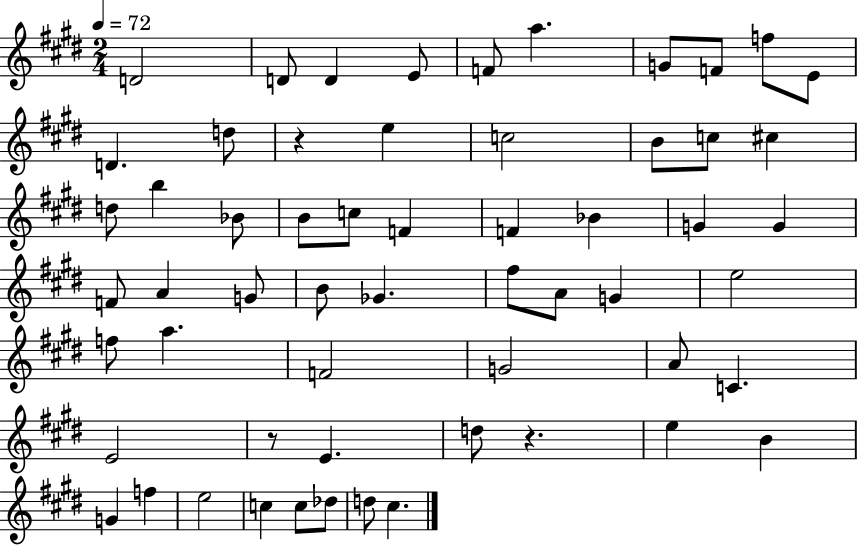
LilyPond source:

{
  \clef treble
  \numericTimeSignature
  \time 2/4
  \key e \major
  \tempo 4 = 72
  d'2 | d'8 d'4 e'8 | f'8 a''4. | g'8 f'8 f''8 e'8 | \break d'4. d''8 | r4 e''4 | c''2 | b'8 c''8 cis''4 | \break d''8 b''4 bes'8 | b'8 c''8 f'4 | f'4 bes'4 | g'4 g'4 | \break f'8 a'4 g'8 | b'8 ges'4. | fis''8 a'8 g'4 | e''2 | \break f''8 a''4. | f'2 | g'2 | a'8 c'4. | \break e'2 | r8 e'4. | d''8 r4. | e''4 b'4 | \break g'4 f''4 | e''2 | c''4 c''8 des''8 | d''8 cis''4. | \break \bar "|."
}